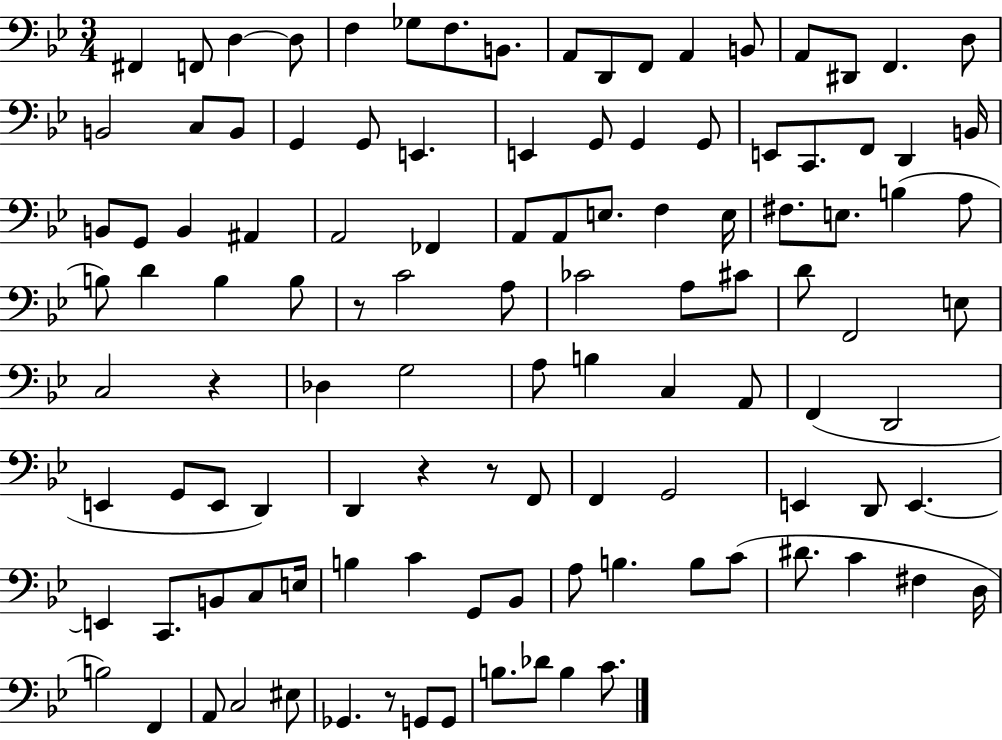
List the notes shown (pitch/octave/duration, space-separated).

F#2/q F2/e D3/q D3/e F3/q Gb3/e F3/e. B2/e. A2/e D2/e F2/e A2/q B2/e A2/e D#2/e F2/q. D3/e B2/h C3/e B2/e G2/q G2/e E2/q. E2/q G2/e G2/q G2/e E2/e C2/e. F2/e D2/q B2/s B2/e G2/e B2/q A#2/q A2/h Fb2/q A2/e A2/e E3/e. F3/q E3/s F#3/e. E3/e. B3/q A3/e B3/e D4/q B3/q B3/e R/e C4/h A3/e Cb4/h A3/e C#4/e D4/e F2/h E3/e C3/h R/q Db3/q G3/h A3/e B3/q C3/q A2/e F2/q D2/h E2/q G2/e E2/e D2/q D2/q R/q R/e F2/e F2/q G2/h E2/q D2/e E2/q. E2/q C2/e. B2/e C3/e E3/s B3/q C4/q G2/e Bb2/e A3/e B3/q. B3/e C4/e D#4/e. C4/q F#3/q D3/s B3/h F2/q A2/e C3/h E#3/e Gb2/q. R/e G2/e G2/e B3/e. Db4/e B3/q C4/e.